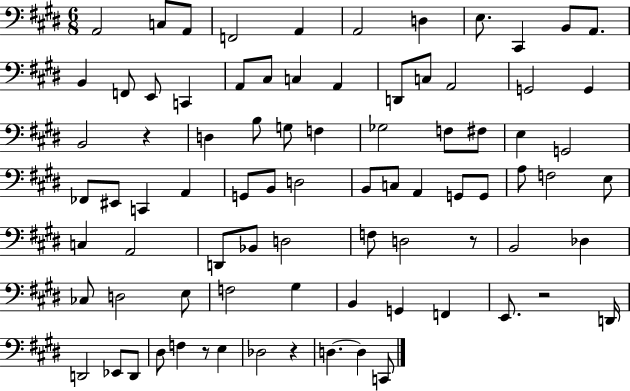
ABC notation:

X:1
T:
M:6/8
L:1/8
K:E clef=bass
A,,4 =C, A,, | =F,,4 A,,2 | A,,4 =D,2 | E,3/2 C,,2 B,, A,,3/2 |
B,,2 =F,, E,, =C,,2 | A,, C, =C,2 A,,2 | =D,, =C, A,,4 | =G,,4 =G,,2 |
B,,4 z2 | =D,2 B, =G, =F,2 | _G,4 =F, ^F, | E,2 =G,,4 |
_F,, ^E,, =C,,2 A,,2 | =G,, B,, =D,4 | B,, =C, A,,2 =G,, =G,, | A, =F,4 E, |
=C,2 A,,4 | =D,, _B,, =D,4 | =F, =D,4 z | B,,4 _D,2 |
_C, =D,4 E, | =F,4 G,2 | B,,2 =G,,2 =F,,2 | E,,3/2 z4 =D,,/2 |
=D,,4 _E,, =D,, | D, =F,2 z E,2 | _D,4 z2 | =D,3- =D,2 =C,, |]